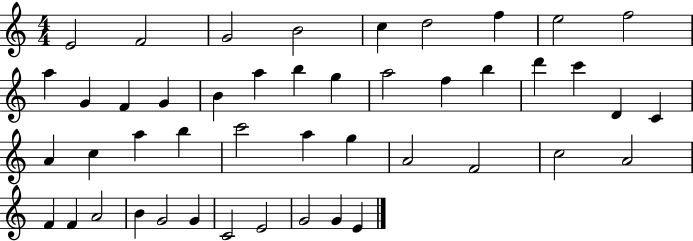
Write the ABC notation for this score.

X:1
T:
M:4/4
L:1/8
K:C
E4 F4 | G4 B4 | c2 d4 f2 | e4 f4 |
a2 G2 F2 G2 | B2 a2 b2 g2 | a4 f2 b2 | d'2 c'2 D2 C2 |
A2 c2 a2 b2 | c'4 a2 g2 | A4 F4 | c4 A4 |
F2 F2 A4 | B2 G4 G2 | C4 E4 | G4 G2 E2 |]